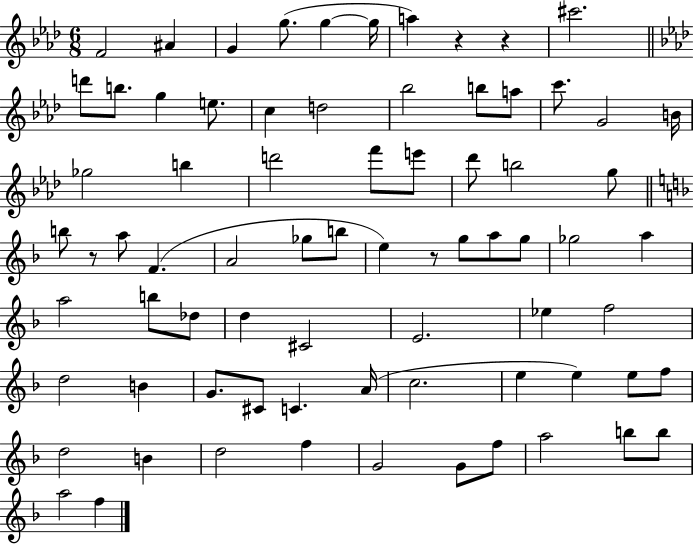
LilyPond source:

{
  \clef treble
  \numericTimeSignature
  \time 6/8
  \key aes \major
  f'2 ais'4 | g'4 g''8.( g''4~ g''16 | a''4) r4 r4 | cis'''2. | \break \bar "||" \break \key aes \major d'''8 b''8. g''4 e''8. | c''4 d''2 | bes''2 b''8 a''8 | c'''8. g'2 b'16 | \break ges''2 b''4 | d'''2 f'''8 e'''8 | des'''8 b''2 g''8 | \bar "||" \break \key d \minor b''8 r8 a''8 f'4.( | a'2 ges''8 b''8 | e''4) r8 g''8 a''8 g''8 | ges''2 a''4 | \break a''2 b''8 des''8 | d''4 cis'2 | e'2. | ees''4 f''2 | \break d''2 b'4 | g'8. cis'8 c'4. a'16( | c''2. | e''4 e''4) e''8 f''8 | \break d''2 b'4 | d''2 f''4 | g'2 g'8 f''8 | a''2 b''8 b''8 | \break a''2 f''4 | \bar "|."
}